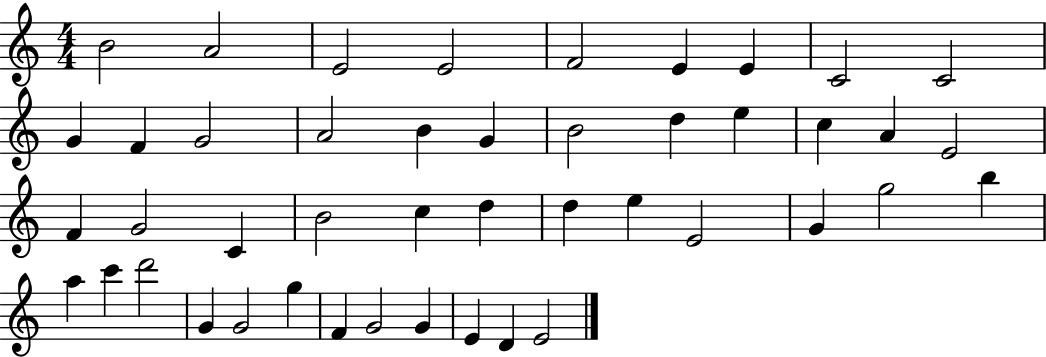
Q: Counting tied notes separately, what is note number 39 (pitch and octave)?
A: G5